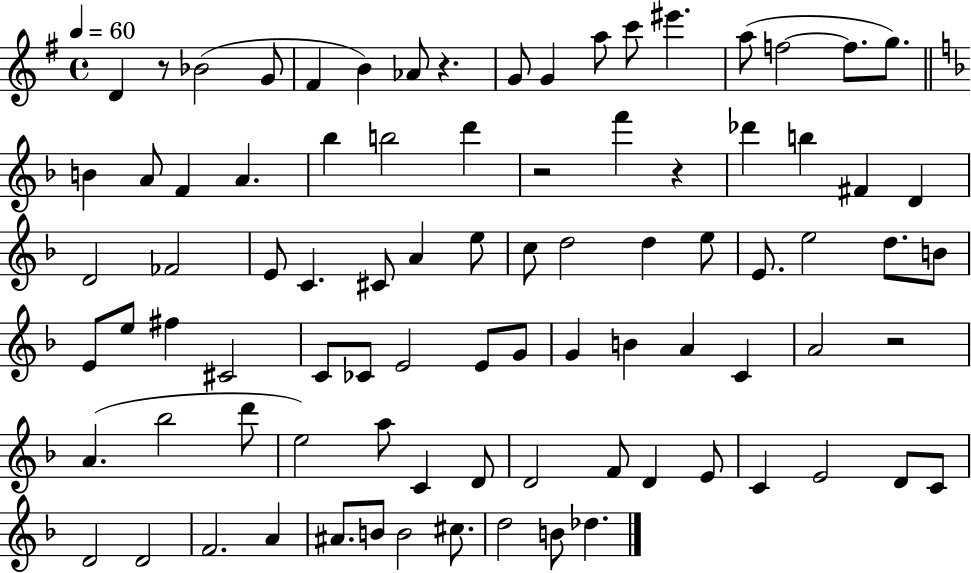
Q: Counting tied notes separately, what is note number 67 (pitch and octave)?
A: E4